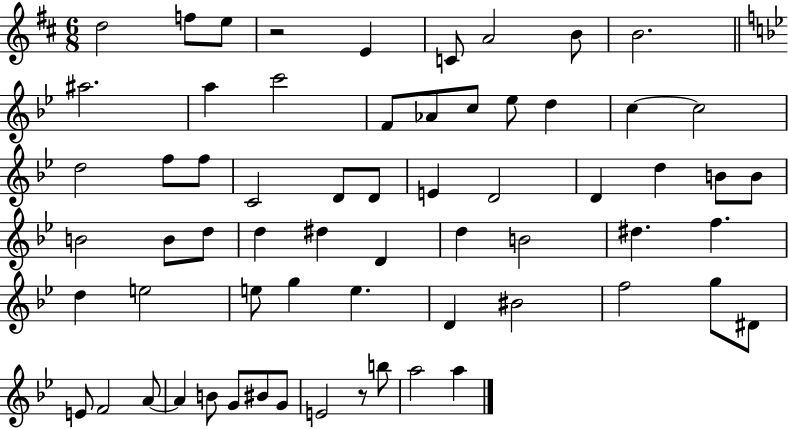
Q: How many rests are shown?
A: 2